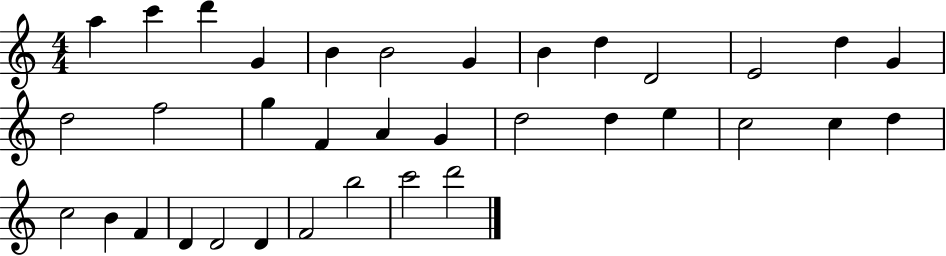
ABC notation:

X:1
T:
M:4/4
L:1/8
K:C
a2 c'2 d'2 G2 | B2 B4 G2 | B2 d2 D4 | E4 d2 G2 |
d4 f4 | g2 F2 A2 G2 | d4 d2 e2 | c4 c2 d2 |
c4 B2 F2 | D2 D4 D2 | F4 b4 | c'4 d'4 |]